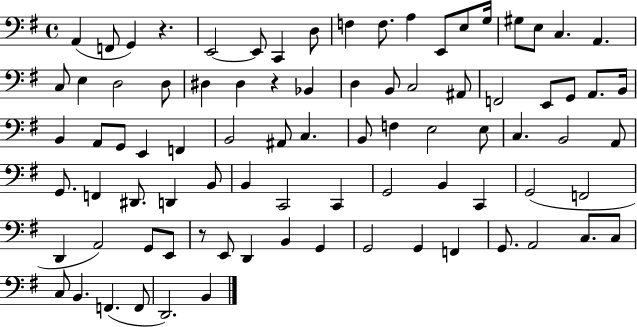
X:1
T:
M:C
L:1/8
K:G clef=bass
(A,,2 =F,, G,,2) z3 | E,,4- E,, C,,2 D, | =F,2 =F,3/2 A,2 E,, E, G,/2 | ^G, E, C,3 A,,3 |
C, E,2 D,4 D, | ^D,2 ^D,2 z2 _B,,2 | D,2 B,, C,4 ^A,, | =F,,4 E,, G,, A,,3/2 B,,/2 |
B,,2 A,, G,, E,,2 =F,,2 | B,,4 ^A,, C,3 | B,, =F,2 E,4 E, | C,3 B,,4 A,, |
G,,3/2 =F,,2 ^D,,3/2 =D,,2 B,, | B,,2 C,,4 C,,2 | G,,4 B,,2 C,,2 | (G,,4 =F,,4 |
D,,2 A,,4) G,, E,, | z E,, D,,2 B,,2 G,,2 | G,,4 G,,2 =F,,2 | G,,3/2 A,,4 C,3/2 C, |
C, B,,3 (=F,,3 =F,, | D,,6) B,,2 |]